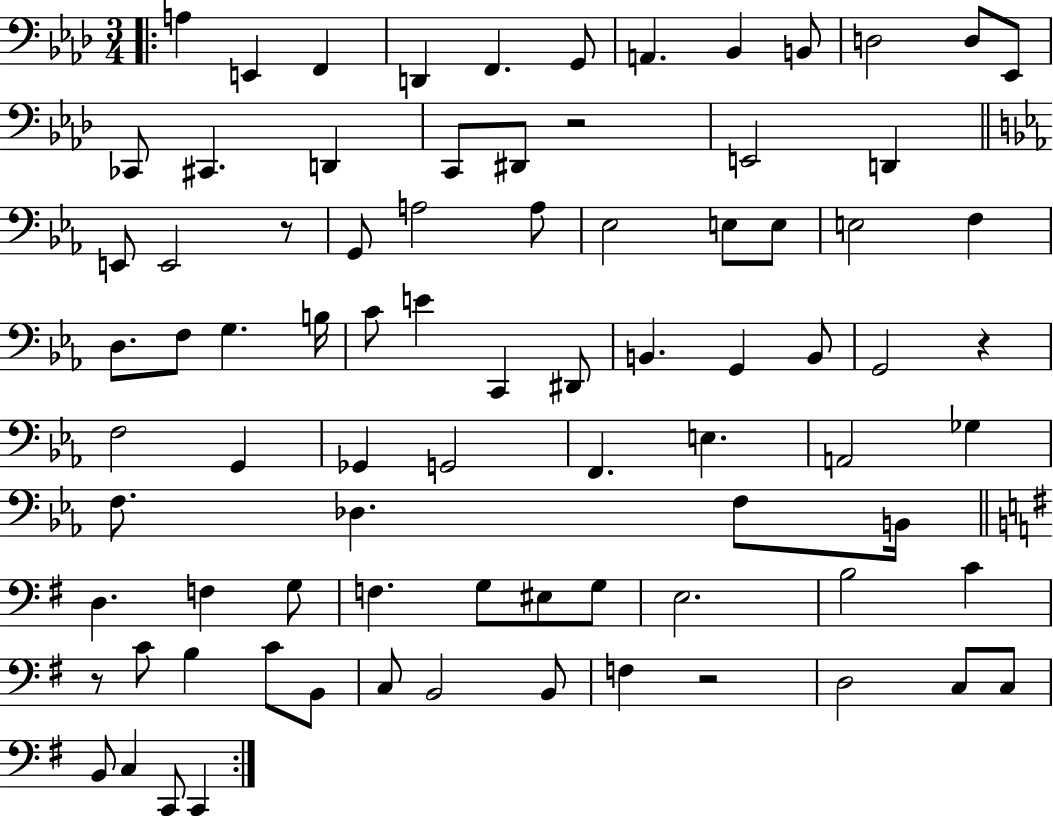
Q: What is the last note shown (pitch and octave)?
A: C2